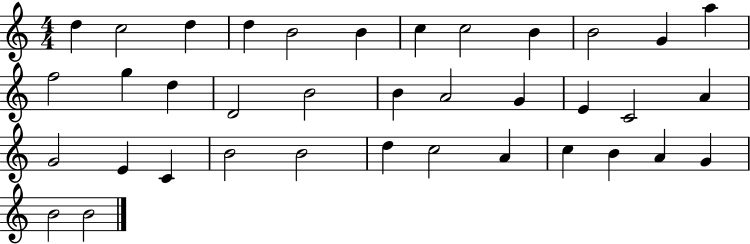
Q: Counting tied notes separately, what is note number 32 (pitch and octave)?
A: C5